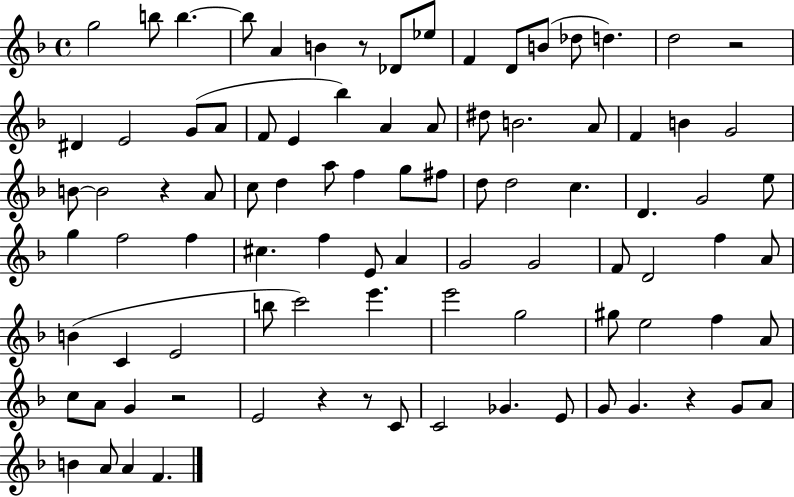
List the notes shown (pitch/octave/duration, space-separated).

G5/h B5/e B5/q. B5/e A4/q B4/q R/e Db4/e Eb5/e F4/q D4/e B4/e Db5/e D5/q. D5/h R/h D#4/q E4/h G4/e A4/e F4/e E4/q Bb5/q A4/q A4/e D#5/e B4/h. A4/e F4/q B4/q G4/h B4/e B4/h R/q A4/e C5/e D5/q A5/e F5/q G5/e F#5/e D5/e D5/h C5/q. D4/q. G4/h E5/e G5/q F5/h F5/q C#5/q. F5/q E4/e A4/q G4/h G4/h F4/e D4/h F5/q A4/e B4/q C4/q E4/h B5/e C6/h E6/q. E6/h G5/h G#5/e E5/h F5/q A4/e C5/e A4/e G4/q R/h E4/h R/q R/e C4/e C4/h Gb4/q. E4/e G4/e G4/q. R/q G4/e A4/e B4/q A4/e A4/q F4/q.